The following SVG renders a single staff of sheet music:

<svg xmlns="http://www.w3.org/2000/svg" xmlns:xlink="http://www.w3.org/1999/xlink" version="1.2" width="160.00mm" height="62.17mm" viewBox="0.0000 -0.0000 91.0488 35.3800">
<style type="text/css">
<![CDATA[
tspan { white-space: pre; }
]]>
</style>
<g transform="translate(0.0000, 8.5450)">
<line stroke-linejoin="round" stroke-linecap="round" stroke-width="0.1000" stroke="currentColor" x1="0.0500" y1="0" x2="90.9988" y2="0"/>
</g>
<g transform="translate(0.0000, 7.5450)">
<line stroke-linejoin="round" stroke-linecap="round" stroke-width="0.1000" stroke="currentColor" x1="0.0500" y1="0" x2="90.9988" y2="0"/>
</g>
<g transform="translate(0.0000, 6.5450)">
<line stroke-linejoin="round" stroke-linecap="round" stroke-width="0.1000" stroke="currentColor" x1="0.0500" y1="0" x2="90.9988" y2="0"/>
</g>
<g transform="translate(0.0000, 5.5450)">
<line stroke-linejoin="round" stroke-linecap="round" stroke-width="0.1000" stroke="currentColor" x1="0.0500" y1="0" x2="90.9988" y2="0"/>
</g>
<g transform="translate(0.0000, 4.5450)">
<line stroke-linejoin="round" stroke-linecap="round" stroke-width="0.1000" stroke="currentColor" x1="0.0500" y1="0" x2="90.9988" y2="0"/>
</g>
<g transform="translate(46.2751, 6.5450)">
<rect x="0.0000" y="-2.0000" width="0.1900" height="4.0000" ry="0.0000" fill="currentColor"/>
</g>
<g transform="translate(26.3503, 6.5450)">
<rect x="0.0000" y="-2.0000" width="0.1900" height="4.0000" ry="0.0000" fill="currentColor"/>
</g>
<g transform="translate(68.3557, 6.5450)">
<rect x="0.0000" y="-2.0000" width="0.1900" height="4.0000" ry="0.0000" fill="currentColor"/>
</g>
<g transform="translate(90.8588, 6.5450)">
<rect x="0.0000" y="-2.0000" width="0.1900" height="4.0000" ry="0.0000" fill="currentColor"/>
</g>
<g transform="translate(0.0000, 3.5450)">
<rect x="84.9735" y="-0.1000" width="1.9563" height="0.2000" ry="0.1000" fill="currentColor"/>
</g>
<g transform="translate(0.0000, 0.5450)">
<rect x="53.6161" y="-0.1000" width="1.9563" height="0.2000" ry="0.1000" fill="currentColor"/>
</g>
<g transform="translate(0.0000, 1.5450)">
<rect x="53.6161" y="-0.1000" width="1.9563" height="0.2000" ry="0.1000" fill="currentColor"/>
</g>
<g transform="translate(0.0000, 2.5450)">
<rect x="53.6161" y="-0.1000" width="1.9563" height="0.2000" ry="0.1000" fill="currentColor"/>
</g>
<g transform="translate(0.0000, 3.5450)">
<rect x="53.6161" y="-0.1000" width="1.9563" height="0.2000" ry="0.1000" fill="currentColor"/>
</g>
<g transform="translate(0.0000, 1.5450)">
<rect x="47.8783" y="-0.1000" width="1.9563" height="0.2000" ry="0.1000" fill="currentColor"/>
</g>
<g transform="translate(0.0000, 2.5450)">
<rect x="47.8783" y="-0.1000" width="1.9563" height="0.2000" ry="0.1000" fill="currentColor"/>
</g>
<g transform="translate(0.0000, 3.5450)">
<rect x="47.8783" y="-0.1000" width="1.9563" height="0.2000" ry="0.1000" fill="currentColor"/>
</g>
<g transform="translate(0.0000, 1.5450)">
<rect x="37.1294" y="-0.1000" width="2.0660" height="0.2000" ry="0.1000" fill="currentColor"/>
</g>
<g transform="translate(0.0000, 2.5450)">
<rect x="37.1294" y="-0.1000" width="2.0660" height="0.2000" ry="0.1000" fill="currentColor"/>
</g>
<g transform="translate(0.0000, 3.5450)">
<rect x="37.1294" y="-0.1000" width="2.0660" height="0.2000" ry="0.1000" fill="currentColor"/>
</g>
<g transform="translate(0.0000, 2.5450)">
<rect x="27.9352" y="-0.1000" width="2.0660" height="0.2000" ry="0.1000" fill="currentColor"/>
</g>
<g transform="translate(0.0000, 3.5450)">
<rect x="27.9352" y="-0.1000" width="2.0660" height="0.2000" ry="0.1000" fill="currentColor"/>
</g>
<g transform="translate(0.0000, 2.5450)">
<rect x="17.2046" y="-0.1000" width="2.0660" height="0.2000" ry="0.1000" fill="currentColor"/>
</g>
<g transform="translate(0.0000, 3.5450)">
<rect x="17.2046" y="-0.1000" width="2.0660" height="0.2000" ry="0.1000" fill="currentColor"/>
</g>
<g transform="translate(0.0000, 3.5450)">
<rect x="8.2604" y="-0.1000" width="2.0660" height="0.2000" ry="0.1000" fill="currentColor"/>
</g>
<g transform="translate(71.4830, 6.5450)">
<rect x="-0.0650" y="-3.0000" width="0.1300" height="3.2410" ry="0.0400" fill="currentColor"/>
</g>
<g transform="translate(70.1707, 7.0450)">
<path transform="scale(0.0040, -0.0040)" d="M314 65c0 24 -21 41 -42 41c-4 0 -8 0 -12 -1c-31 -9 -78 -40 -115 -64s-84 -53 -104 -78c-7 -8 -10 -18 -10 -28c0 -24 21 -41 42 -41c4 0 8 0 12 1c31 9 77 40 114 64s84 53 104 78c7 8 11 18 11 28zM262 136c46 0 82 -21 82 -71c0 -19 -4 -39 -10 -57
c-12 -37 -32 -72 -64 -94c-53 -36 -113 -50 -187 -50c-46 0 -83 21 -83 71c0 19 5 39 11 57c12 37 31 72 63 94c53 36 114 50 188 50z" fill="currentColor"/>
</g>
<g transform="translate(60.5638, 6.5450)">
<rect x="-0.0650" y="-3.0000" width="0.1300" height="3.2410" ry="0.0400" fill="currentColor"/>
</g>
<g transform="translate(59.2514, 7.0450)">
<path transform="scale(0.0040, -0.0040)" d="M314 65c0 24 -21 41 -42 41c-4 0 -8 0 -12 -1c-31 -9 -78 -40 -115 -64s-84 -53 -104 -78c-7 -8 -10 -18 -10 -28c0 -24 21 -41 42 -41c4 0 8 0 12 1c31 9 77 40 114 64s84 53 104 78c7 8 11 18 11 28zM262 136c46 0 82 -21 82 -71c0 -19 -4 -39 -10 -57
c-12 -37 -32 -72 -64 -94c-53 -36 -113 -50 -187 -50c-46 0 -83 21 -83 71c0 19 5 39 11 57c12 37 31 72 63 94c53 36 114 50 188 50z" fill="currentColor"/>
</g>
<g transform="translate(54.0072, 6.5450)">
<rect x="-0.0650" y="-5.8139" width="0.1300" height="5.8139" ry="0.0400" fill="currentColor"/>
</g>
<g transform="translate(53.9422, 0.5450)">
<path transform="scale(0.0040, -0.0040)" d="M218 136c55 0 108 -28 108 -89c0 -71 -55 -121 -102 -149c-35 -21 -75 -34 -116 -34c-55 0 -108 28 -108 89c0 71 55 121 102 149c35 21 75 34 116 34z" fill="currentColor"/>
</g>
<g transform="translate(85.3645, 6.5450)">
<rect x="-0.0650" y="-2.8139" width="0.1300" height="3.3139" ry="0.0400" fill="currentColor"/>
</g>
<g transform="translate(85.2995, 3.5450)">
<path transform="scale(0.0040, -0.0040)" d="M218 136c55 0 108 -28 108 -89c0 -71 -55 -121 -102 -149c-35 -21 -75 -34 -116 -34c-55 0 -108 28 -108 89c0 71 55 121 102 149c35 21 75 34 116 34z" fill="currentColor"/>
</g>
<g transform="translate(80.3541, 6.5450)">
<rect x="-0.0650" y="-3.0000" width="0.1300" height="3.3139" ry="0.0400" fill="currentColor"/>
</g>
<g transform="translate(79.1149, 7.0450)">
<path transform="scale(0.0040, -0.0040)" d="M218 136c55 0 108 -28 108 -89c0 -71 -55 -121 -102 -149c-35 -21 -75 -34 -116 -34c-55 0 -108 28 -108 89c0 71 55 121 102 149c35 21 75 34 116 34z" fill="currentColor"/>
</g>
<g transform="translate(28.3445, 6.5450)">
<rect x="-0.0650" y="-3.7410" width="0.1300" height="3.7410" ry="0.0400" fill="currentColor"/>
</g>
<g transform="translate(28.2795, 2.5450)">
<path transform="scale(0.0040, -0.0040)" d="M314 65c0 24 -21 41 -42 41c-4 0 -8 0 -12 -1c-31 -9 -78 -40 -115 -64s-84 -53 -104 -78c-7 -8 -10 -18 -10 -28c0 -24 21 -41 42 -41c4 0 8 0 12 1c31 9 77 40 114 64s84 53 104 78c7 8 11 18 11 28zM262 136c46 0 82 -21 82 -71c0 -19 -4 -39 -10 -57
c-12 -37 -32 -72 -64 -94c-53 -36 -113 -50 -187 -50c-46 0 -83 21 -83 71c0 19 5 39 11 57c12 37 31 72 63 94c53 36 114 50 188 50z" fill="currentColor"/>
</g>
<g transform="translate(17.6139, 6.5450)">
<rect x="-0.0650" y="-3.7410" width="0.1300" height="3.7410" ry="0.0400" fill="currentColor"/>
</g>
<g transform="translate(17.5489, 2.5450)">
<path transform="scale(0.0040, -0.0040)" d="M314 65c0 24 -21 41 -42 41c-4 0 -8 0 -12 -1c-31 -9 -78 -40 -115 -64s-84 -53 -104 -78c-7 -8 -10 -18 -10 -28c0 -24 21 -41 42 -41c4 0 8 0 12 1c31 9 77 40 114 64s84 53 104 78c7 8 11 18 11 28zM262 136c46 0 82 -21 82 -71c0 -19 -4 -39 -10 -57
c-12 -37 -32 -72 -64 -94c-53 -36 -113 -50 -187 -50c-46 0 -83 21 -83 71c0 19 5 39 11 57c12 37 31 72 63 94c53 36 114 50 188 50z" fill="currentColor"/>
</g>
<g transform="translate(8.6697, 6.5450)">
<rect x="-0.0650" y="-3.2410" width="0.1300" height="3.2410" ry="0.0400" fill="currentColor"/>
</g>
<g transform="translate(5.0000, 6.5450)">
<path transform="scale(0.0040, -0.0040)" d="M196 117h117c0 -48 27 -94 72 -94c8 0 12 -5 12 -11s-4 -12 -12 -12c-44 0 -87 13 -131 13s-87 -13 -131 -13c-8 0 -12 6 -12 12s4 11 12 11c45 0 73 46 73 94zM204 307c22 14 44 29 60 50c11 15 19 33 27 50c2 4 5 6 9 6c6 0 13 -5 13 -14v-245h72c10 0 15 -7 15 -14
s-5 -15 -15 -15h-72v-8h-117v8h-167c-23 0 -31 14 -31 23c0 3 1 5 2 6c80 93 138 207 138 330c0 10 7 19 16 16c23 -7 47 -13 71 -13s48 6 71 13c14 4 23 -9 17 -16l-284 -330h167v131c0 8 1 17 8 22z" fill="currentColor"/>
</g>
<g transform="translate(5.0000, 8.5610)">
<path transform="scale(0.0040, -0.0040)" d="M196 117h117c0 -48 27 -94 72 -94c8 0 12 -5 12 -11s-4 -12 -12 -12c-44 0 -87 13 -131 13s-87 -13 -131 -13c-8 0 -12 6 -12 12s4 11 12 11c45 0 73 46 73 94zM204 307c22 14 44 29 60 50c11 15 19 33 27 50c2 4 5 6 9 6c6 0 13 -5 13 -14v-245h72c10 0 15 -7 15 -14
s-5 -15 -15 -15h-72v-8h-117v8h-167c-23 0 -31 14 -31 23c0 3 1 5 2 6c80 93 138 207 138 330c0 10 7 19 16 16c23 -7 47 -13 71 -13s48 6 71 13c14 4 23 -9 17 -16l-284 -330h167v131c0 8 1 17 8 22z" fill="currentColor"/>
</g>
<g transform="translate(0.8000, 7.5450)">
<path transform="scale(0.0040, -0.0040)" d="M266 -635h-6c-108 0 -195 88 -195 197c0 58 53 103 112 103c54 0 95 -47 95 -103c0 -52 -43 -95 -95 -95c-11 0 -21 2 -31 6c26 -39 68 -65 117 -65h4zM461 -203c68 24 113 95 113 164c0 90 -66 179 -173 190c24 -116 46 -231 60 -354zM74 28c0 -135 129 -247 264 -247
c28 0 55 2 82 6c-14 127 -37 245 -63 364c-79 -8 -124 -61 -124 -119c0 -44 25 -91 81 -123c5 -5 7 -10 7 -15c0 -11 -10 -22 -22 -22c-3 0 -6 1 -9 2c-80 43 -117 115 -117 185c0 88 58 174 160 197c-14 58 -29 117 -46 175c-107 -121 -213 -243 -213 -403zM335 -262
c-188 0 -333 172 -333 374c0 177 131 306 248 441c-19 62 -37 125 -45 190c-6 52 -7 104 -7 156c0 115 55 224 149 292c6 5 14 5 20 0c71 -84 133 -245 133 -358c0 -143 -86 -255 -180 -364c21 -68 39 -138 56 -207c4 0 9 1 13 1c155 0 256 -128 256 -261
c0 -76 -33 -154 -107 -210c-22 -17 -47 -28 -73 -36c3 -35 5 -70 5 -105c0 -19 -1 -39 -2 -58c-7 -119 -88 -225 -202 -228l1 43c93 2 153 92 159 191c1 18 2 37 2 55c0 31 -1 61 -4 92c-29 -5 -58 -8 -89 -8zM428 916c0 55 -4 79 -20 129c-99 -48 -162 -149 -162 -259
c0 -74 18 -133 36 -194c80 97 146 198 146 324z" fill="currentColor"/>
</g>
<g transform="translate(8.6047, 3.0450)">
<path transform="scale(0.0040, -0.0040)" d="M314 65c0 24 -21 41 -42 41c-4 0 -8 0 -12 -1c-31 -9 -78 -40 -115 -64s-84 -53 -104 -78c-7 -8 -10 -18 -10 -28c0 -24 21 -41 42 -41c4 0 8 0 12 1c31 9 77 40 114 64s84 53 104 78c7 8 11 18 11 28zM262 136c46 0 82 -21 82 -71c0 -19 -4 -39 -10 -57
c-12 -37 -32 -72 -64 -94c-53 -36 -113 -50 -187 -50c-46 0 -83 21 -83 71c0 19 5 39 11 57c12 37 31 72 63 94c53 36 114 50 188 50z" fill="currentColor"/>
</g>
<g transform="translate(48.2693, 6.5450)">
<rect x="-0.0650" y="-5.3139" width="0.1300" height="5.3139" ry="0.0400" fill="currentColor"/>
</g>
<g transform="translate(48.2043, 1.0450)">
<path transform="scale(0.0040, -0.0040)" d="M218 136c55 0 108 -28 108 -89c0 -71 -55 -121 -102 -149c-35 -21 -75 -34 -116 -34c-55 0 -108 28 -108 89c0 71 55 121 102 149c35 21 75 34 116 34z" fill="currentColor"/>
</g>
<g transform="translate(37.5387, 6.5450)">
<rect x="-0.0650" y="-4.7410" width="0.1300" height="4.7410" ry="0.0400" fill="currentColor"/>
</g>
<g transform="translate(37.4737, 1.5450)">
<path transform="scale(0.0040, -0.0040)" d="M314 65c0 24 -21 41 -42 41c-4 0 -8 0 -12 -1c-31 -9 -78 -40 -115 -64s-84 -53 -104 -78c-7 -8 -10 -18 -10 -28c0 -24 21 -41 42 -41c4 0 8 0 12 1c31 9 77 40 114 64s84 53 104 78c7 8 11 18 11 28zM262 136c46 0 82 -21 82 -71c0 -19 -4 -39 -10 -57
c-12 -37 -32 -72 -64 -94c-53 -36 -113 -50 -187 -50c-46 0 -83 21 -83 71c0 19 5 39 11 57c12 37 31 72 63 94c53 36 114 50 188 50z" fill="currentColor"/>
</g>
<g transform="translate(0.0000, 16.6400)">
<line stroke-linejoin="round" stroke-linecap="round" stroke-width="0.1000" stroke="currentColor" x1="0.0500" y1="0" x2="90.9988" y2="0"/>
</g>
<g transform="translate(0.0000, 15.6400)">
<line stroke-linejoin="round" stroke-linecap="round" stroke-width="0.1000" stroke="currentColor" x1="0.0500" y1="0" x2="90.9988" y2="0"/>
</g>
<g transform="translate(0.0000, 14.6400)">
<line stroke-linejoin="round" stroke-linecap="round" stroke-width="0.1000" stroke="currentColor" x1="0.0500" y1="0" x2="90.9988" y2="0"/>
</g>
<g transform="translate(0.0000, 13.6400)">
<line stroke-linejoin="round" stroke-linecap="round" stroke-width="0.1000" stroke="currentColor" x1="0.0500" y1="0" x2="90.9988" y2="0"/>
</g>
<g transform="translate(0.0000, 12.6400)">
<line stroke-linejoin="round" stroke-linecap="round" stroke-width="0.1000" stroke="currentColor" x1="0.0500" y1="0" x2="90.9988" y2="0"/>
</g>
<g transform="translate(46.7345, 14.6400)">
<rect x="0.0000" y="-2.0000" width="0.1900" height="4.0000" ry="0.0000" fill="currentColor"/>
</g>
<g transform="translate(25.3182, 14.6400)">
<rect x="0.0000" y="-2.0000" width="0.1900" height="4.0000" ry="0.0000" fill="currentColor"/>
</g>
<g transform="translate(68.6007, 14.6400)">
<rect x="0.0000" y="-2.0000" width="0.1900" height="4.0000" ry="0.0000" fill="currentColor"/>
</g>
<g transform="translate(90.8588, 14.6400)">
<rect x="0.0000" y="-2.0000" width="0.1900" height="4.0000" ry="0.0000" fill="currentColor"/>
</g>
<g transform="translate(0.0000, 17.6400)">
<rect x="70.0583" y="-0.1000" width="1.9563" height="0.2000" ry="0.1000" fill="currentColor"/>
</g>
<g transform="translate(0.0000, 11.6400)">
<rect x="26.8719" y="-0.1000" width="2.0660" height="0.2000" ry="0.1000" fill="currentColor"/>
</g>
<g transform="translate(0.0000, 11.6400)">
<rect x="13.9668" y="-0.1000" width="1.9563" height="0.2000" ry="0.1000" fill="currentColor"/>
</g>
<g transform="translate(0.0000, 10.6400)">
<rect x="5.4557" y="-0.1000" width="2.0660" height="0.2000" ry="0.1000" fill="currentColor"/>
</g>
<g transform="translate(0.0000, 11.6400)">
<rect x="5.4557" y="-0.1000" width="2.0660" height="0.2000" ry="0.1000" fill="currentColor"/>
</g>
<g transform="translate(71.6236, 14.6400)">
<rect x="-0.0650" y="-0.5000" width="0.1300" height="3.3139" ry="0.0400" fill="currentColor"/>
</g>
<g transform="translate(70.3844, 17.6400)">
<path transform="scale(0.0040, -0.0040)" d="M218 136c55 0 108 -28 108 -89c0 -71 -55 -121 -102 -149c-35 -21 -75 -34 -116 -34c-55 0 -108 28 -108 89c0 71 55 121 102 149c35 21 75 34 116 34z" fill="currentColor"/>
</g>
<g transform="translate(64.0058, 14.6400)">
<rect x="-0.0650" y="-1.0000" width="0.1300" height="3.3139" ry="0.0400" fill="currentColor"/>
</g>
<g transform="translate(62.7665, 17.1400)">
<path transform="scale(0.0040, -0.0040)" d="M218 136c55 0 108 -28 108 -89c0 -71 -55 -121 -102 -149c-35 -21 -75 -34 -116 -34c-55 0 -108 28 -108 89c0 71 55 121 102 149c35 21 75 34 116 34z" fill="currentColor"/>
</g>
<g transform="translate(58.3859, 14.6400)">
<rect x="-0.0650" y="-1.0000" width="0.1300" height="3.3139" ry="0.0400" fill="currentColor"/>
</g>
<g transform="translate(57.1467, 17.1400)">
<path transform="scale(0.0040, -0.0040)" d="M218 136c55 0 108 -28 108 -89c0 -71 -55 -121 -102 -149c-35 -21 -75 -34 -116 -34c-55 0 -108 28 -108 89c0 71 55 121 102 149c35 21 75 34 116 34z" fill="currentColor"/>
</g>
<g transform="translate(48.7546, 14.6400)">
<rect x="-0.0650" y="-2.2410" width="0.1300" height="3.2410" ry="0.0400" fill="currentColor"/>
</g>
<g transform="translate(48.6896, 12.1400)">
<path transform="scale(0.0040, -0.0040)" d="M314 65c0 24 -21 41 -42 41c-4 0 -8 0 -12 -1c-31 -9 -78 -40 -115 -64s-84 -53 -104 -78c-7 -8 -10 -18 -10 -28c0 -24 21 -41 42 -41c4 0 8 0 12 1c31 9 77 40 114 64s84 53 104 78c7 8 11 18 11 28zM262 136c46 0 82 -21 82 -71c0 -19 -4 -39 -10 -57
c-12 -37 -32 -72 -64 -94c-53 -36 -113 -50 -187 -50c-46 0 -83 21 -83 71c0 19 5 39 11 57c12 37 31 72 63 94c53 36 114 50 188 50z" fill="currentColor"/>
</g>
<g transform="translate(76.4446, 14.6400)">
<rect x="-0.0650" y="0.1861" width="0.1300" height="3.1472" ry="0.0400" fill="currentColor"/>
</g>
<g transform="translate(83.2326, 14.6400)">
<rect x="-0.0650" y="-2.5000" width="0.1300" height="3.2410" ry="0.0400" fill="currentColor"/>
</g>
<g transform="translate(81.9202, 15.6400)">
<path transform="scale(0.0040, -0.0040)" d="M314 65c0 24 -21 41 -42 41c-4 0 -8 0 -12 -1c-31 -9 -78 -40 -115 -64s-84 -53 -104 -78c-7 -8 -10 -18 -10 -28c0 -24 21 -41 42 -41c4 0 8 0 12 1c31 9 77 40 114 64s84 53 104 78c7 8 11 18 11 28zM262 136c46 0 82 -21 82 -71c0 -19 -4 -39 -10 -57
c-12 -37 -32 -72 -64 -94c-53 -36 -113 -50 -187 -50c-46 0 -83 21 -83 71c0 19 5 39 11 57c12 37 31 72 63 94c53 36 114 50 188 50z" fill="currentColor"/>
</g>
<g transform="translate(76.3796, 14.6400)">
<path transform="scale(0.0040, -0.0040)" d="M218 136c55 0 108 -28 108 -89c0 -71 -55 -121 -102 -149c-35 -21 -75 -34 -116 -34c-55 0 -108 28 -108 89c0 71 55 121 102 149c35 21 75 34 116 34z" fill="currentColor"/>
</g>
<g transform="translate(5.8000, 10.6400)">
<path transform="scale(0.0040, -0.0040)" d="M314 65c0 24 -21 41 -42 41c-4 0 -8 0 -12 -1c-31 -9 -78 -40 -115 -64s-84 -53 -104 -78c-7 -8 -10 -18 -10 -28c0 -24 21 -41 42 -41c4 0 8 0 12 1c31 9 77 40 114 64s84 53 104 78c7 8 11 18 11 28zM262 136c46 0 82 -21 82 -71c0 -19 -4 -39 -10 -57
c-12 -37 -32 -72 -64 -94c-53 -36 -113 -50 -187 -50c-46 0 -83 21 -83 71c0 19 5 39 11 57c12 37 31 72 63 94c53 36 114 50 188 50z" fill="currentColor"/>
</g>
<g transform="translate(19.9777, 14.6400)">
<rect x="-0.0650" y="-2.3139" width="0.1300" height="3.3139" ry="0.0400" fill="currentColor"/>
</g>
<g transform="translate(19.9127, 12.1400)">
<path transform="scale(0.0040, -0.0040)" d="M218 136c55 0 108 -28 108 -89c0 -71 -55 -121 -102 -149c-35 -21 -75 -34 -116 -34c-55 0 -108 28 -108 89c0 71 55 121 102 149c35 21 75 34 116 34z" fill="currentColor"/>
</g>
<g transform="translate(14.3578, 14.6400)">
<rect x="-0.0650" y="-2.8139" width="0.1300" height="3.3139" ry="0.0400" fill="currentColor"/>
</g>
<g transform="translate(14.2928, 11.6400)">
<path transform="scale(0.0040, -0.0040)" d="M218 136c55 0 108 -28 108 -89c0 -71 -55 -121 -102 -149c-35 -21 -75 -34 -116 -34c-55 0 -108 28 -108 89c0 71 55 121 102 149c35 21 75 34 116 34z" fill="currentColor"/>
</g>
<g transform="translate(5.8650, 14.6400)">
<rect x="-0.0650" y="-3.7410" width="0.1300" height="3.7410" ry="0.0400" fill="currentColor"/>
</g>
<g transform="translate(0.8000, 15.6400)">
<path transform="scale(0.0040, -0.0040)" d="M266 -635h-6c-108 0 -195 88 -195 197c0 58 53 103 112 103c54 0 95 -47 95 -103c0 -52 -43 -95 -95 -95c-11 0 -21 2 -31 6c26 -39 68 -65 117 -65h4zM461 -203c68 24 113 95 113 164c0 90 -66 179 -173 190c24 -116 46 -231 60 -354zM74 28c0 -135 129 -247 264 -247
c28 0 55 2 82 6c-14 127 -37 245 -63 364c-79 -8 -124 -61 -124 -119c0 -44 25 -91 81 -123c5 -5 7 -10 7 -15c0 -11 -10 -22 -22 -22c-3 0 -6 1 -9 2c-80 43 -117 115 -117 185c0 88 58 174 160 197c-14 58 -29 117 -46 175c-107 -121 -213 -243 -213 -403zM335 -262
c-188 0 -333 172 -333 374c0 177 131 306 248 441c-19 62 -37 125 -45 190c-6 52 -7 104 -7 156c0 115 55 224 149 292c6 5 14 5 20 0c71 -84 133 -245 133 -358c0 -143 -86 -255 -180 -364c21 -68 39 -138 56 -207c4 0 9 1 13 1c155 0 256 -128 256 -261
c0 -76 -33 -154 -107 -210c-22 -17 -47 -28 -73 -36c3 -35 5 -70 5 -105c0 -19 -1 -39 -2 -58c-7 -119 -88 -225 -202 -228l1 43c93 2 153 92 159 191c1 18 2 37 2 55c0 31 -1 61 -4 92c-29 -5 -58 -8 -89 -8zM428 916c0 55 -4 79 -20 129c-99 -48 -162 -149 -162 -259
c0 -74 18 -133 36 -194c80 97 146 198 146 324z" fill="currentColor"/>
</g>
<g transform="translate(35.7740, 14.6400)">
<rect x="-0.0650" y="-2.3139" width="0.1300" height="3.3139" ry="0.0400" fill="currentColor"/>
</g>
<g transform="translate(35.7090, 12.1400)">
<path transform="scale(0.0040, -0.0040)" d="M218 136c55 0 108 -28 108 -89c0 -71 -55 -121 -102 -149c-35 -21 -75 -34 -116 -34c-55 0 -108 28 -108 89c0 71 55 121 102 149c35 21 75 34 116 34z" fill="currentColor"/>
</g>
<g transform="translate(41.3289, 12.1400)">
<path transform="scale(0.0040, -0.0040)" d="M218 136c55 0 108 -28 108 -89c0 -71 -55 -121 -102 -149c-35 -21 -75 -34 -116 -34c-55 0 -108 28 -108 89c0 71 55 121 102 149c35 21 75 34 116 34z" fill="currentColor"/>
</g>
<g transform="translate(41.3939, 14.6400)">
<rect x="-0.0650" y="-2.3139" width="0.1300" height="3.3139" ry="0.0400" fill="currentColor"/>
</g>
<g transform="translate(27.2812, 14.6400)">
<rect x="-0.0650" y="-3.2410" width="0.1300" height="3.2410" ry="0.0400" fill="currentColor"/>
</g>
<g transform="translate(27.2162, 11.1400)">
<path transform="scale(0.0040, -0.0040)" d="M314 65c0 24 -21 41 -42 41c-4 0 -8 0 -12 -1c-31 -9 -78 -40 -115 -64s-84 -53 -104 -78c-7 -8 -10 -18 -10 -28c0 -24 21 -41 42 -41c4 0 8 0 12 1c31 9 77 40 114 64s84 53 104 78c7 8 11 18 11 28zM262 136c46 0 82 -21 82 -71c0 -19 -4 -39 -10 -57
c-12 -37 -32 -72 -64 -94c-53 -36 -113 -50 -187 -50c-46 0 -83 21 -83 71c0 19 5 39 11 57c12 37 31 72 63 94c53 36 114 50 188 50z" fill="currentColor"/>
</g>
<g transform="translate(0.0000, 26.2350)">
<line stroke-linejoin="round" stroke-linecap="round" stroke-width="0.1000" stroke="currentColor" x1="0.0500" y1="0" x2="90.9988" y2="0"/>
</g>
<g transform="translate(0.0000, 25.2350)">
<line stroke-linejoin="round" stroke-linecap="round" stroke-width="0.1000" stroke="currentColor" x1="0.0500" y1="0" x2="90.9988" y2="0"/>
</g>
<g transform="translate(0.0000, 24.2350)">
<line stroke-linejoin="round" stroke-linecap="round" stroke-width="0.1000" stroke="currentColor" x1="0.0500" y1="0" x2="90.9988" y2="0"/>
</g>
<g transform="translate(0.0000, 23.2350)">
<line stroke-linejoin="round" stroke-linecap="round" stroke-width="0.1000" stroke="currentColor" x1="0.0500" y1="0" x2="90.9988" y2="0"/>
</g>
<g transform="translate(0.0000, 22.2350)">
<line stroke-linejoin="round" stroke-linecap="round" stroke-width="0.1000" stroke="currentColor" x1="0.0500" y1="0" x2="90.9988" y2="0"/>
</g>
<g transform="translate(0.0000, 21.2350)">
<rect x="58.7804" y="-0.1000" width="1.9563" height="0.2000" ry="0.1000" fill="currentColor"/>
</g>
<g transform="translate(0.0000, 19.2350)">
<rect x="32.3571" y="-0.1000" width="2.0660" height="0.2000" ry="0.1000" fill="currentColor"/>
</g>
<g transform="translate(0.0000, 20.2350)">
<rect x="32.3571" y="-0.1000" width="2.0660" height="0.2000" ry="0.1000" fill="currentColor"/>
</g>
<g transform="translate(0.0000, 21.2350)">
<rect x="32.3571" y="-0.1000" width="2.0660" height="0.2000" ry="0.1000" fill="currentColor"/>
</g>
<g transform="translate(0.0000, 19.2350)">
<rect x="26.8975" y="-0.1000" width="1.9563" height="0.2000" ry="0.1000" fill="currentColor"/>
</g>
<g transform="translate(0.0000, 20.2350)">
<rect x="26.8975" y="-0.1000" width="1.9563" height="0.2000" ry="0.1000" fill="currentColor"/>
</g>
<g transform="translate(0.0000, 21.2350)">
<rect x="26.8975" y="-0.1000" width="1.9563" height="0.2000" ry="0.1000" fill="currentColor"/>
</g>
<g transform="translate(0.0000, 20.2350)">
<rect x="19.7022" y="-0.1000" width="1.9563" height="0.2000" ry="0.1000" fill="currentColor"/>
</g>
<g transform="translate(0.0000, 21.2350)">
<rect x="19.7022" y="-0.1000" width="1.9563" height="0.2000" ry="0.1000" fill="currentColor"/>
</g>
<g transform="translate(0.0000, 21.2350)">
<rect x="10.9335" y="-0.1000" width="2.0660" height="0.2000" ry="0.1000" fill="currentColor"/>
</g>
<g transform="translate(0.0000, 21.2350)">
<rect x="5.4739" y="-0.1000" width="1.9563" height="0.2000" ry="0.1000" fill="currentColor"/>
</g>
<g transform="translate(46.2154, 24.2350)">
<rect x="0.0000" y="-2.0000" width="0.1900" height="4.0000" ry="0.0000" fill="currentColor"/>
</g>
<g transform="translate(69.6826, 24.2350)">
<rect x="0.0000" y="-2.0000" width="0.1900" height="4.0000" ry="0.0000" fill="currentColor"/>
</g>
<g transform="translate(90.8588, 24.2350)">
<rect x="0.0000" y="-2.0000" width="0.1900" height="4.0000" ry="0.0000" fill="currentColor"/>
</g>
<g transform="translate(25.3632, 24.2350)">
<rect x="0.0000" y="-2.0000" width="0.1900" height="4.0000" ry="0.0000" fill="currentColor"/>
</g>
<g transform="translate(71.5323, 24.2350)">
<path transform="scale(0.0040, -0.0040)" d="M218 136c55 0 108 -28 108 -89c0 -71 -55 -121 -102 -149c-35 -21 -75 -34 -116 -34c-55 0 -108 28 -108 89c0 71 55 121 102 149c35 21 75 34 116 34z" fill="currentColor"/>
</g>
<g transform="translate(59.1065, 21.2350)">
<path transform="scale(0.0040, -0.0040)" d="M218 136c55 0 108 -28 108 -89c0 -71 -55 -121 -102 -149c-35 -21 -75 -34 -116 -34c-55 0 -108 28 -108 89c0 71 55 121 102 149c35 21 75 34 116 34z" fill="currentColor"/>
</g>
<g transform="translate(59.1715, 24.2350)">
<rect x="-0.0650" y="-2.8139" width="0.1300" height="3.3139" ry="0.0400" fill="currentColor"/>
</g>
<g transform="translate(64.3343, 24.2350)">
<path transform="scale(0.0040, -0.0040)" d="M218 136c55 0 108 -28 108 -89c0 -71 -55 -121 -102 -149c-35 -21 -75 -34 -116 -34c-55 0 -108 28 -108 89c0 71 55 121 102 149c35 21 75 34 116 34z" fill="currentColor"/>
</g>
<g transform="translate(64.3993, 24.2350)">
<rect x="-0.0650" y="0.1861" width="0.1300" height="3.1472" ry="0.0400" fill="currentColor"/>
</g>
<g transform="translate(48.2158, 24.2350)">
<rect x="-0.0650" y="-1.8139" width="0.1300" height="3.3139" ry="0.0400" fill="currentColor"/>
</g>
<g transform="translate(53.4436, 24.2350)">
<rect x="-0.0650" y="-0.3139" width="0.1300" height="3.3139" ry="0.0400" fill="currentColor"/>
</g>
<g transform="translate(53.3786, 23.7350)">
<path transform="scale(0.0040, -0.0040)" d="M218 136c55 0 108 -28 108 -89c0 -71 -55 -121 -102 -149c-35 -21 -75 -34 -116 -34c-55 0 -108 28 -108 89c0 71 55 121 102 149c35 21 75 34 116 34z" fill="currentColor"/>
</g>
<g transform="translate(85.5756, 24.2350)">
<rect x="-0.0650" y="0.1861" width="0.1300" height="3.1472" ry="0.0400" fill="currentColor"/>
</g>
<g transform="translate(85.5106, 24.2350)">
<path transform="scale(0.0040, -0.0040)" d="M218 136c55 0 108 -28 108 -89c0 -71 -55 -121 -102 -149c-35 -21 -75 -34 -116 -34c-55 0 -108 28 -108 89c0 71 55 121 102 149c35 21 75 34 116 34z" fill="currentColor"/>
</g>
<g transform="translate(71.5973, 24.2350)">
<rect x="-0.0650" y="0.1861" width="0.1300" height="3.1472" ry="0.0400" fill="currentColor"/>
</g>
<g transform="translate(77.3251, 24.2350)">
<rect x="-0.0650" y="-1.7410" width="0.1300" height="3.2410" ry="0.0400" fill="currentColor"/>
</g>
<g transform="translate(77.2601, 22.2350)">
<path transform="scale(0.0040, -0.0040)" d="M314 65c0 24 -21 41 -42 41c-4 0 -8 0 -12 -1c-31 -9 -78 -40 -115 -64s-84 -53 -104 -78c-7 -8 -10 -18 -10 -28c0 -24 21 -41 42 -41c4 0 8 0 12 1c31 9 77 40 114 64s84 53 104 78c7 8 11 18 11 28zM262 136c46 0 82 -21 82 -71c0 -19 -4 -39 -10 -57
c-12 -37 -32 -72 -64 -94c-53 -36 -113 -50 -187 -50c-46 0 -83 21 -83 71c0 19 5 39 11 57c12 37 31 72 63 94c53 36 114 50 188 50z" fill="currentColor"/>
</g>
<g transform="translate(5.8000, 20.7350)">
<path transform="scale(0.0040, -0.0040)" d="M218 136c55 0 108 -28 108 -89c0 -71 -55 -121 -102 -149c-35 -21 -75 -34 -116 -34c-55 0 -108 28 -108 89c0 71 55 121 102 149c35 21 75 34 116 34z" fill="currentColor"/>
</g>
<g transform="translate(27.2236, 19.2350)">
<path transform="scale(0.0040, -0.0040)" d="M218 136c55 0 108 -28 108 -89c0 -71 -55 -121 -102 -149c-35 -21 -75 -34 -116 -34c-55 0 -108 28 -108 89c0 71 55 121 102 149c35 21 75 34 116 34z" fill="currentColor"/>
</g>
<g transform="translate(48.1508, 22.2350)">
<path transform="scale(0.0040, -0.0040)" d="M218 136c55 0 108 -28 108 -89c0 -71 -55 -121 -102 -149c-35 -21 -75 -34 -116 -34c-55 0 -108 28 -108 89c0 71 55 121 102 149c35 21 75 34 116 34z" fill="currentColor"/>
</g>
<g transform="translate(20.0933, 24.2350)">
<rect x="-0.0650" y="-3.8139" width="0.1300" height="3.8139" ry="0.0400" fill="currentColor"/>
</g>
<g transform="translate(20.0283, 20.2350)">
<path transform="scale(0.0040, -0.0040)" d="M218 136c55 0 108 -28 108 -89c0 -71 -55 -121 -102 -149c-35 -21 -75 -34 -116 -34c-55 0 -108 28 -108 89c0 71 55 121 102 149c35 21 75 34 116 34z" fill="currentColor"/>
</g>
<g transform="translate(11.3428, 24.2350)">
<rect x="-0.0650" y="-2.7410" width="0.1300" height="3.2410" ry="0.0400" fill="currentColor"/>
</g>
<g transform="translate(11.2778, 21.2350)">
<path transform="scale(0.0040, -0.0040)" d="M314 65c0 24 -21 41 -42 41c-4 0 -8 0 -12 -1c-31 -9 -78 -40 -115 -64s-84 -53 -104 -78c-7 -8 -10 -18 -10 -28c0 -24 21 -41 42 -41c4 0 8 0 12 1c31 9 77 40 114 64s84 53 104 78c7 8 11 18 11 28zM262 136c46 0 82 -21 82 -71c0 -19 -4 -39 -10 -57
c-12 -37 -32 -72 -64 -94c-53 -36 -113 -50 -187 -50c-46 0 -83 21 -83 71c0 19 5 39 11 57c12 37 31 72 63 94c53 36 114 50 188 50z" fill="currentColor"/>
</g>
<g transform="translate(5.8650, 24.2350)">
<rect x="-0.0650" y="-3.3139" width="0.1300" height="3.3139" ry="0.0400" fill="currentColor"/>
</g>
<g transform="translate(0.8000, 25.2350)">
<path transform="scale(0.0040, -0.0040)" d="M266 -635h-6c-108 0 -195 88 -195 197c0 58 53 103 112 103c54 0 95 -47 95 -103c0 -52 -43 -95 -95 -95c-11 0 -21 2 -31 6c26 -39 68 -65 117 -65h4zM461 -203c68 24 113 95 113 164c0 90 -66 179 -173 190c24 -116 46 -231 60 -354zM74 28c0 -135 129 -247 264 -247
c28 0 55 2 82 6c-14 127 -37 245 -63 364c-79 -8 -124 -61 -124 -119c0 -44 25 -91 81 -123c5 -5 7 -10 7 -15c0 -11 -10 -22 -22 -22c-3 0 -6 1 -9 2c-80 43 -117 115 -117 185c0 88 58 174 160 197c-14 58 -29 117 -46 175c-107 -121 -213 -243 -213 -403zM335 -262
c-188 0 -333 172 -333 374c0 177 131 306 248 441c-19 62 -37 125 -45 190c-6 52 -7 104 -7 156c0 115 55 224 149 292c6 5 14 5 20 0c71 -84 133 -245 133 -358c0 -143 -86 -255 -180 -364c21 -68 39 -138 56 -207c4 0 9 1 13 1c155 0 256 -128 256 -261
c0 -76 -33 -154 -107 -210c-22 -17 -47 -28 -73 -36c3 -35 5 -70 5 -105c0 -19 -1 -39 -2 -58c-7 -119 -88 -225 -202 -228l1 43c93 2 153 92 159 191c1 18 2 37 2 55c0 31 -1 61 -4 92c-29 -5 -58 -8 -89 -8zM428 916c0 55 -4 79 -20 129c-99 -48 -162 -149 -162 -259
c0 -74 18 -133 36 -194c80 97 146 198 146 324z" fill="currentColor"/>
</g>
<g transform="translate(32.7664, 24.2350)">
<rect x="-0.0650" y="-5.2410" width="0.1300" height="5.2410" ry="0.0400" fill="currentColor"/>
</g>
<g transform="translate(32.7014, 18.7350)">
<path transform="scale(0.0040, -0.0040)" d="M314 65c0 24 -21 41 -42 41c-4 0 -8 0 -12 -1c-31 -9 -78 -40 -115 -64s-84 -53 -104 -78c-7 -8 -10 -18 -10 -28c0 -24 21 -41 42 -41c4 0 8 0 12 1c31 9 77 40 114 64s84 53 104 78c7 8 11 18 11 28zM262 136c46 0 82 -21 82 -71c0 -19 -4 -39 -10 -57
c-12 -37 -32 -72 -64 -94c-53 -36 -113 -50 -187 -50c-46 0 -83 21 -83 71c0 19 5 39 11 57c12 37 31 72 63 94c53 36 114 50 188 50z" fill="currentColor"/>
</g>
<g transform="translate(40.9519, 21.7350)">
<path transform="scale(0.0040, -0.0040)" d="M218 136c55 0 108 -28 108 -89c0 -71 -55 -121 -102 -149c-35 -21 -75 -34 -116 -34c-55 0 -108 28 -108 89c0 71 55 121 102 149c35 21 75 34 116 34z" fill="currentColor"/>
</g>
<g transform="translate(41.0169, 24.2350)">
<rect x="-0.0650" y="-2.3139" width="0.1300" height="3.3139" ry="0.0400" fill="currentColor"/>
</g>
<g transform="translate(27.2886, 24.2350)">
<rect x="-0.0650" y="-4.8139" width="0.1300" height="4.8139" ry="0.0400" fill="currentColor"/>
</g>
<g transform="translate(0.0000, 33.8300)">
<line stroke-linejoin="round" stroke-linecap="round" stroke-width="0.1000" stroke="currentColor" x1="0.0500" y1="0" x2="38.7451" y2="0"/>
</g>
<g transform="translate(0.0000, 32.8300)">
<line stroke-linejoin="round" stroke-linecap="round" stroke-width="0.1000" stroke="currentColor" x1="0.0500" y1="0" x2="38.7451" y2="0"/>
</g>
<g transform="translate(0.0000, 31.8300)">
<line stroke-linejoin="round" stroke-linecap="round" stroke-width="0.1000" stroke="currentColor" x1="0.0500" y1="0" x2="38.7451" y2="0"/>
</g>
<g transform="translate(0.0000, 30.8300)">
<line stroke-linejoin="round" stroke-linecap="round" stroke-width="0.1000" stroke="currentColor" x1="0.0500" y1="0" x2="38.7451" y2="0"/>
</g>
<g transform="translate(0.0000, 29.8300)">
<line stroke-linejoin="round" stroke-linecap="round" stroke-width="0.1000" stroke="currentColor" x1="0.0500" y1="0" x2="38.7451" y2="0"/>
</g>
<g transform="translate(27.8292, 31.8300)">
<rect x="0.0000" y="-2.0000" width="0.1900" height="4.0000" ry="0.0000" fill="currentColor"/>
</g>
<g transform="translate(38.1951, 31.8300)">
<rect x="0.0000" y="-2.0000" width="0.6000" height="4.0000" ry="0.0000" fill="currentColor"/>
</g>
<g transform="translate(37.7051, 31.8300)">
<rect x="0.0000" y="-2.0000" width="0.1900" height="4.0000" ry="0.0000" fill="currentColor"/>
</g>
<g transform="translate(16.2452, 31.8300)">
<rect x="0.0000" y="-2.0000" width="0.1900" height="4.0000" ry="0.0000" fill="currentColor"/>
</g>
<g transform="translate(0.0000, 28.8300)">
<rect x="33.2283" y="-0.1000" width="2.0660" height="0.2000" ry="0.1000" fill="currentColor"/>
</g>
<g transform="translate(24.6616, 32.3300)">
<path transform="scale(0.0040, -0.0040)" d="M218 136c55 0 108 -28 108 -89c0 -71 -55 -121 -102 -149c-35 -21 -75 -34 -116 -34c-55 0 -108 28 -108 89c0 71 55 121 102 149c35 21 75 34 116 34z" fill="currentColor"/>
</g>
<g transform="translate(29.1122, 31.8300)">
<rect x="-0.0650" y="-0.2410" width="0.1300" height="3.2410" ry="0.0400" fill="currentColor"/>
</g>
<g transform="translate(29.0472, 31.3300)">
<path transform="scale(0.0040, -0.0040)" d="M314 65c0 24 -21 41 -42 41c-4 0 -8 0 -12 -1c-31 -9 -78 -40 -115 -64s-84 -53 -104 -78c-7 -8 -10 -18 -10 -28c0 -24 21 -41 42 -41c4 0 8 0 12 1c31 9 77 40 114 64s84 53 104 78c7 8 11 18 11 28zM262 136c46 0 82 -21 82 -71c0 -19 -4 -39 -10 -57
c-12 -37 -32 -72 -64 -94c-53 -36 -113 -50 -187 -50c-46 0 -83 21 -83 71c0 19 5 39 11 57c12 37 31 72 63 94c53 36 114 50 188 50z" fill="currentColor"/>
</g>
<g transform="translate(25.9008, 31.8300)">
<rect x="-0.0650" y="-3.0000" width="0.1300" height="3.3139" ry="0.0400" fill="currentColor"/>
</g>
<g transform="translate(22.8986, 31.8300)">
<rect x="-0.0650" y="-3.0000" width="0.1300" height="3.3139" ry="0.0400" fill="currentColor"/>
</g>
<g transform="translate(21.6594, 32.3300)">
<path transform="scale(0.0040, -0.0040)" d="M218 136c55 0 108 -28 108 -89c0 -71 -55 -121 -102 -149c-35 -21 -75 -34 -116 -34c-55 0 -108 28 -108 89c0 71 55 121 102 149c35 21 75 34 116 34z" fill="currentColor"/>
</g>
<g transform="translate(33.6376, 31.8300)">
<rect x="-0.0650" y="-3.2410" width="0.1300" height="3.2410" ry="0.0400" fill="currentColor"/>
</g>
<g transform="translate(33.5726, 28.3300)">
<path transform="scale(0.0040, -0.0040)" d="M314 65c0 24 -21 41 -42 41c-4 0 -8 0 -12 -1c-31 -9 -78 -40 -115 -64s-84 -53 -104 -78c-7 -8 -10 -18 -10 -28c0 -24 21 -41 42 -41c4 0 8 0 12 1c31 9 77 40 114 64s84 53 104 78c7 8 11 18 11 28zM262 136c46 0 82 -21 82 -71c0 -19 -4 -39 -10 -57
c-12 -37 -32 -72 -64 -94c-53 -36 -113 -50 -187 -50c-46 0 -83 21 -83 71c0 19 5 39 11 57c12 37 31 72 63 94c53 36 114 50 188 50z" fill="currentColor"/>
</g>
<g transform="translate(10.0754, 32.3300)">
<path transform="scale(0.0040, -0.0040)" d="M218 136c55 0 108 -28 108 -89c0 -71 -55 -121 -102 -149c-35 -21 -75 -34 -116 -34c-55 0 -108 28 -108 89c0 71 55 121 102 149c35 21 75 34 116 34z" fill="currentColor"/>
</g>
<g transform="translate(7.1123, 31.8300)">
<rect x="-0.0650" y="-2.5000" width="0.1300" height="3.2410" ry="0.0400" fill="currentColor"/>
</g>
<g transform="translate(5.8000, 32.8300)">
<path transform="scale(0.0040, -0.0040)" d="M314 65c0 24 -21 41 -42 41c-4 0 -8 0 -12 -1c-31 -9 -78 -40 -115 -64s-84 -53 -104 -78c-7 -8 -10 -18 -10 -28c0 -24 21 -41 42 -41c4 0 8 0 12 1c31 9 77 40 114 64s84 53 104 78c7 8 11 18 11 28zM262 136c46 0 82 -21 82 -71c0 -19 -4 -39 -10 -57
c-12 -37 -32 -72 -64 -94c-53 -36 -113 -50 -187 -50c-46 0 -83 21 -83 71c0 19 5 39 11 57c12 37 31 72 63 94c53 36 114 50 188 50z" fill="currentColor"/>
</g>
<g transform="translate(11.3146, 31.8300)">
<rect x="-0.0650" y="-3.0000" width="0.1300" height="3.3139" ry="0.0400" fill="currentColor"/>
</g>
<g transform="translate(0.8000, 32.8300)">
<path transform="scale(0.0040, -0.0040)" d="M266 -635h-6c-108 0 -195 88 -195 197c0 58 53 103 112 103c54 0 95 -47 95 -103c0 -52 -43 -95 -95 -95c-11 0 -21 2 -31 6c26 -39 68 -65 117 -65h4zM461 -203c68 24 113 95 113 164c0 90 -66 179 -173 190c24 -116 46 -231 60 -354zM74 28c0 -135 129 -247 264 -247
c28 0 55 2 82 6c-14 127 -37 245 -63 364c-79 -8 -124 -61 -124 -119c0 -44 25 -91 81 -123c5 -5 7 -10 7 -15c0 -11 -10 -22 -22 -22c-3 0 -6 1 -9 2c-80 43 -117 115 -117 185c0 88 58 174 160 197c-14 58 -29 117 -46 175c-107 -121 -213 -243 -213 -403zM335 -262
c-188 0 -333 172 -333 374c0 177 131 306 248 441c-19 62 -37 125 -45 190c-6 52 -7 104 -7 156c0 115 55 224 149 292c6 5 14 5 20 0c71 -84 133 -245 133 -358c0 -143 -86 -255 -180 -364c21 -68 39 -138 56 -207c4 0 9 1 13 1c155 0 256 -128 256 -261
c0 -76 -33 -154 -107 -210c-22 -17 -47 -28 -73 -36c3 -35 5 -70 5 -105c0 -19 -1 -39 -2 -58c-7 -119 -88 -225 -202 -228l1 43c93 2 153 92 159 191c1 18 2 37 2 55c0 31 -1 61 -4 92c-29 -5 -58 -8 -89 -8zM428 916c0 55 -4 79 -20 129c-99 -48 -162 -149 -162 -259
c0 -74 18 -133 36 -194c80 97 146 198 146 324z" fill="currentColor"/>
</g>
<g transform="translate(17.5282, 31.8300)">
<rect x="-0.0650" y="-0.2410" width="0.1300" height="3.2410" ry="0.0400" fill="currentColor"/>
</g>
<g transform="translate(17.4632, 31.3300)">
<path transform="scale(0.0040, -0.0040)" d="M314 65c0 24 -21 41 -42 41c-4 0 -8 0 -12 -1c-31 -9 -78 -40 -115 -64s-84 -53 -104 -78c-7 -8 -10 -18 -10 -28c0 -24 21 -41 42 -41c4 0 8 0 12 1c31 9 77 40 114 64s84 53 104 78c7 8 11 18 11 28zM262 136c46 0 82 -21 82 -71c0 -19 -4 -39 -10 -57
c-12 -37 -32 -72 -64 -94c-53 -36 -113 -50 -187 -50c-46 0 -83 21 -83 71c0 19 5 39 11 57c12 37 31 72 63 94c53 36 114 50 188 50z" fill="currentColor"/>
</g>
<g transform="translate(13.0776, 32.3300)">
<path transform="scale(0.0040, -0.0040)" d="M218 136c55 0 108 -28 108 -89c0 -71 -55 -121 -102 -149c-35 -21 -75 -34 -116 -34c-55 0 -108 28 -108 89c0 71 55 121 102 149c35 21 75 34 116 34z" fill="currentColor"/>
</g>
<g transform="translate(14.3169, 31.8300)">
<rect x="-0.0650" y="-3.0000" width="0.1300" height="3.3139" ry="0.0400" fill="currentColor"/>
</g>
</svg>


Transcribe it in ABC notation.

X:1
T:
M:4/4
L:1/8
K:C
b4 c'4 | c'4 e'4 | f'2 g'2 A4 | A4 A2 a2 |
c'4 a2 g2 | b4 g2 g2 | g4 D2 D2 | C2 B2 G4 |
b2 a4 c'2 | e'2 f'4 g2 | f2 c2 a2 B2 | B2 f4 B2 |
G4 A2 A2 | c4 A2 A2 | c4 b4 |]